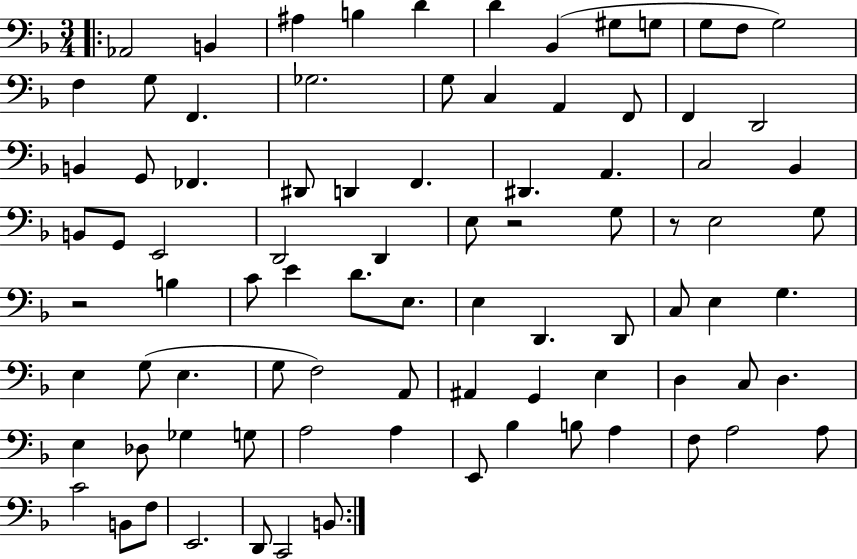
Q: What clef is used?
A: bass